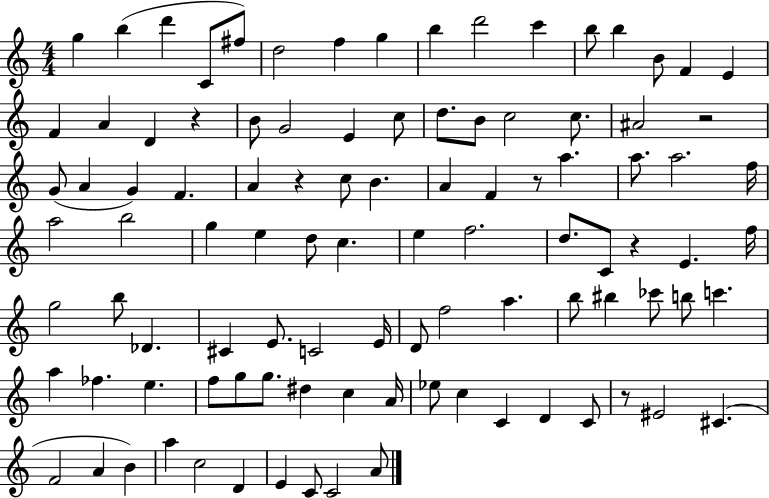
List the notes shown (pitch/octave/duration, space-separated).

G5/q B5/q D6/q C4/e F#5/e D5/h F5/q G5/q B5/q D6/h C6/q B5/e B5/q B4/e F4/q E4/q F4/q A4/q D4/q R/q B4/e G4/h E4/q C5/e D5/e. B4/e C5/h C5/e. A#4/h R/h G4/e A4/q G4/q F4/q. A4/q R/q C5/e B4/q. A4/q F4/q R/e A5/q. A5/e. A5/h. F5/s A5/h B5/h G5/q E5/q D5/e C5/q. E5/q F5/h. D5/e. C4/e R/q E4/q. F5/s G5/h B5/e Db4/q. C#4/q E4/e. C4/h E4/s D4/e F5/h A5/q. B5/e B#5/q Cb6/e B5/e C6/q. A5/q Fb5/q. E5/q. F5/e G5/e G5/e. D#5/q C5/q A4/s Eb5/e C5/q C4/q D4/q C4/e R/e E#4/h C#4/q. F4/h A4/q B4/q A5/q C5/h D4/q E4/q C4/e C4/h A4/e